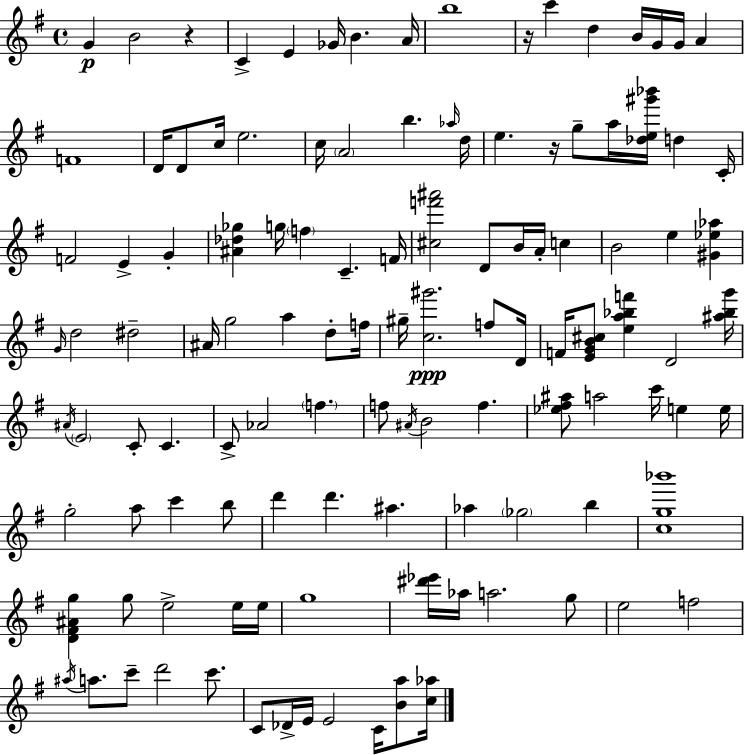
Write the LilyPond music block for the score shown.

{
  \clef treble
  \time 4/4
  \defaultTimeSignature
  \key e \minor
  g'4\p b'2 r4 | c'4-> e'4 ges'16 b'4. a'16 | b''1 | r16 c'''4 d''4 b'16 g'16 g'16 a'4 | \break f'1 | d'16 d'8 c''16 e''2. | c''16 \parenthesize a'2 b''4. \grace { aes''16 } d''16 | e''4. r16 g''8-- a''16 <des'' e'' gis''' bes'''>16 d''4 c'16-. | \break f'2 e'4-> g'4-. | <ais' des'' ges''>4 g''16 \parenthesize f''4 c'4.-- f'16 | <cis'' f''' ais'''>2 d'8 b'16 a'16-. c''4 | b'2 e''4 <gis' ees'' aes''>4 | \break \grace { g'16 } d''2 dis''2-- | ais'16 g''2 a''4 d''8-. f''16 | gis''16-- <c'' gis'''>2.\ppp f''8 d'16 | f'16 <e' g' b' cis''>8 <e'' a'' bes'' f'''>4 d'2 <ais'' bes'' g'''>16 | \break \acciaccatura { ais'16 } \parenthesize e'2 c'8-. c'4. | c'8-> aes'2 \parenthesize f''4. | f''8 \acciaccatura { ais'16 } b'2 f''4. | <ees'' fis'' ais''>8 a''2 c'''16 e''4 e''16 | \break g''2-. a''8 c'''4 b''8 | d'''4 d'''4. ais''4. | aes''4 \parenthesize ges''2 b''4 | <c'' g'' bes'''>1 | \break <d' fis' ais' g''>4 g''8 e''2-> e''16 e''16 | g''1 | <dis''' ees'''>16 aes''16 a''2. g''8 | e''2 f''2 | \break \acciaccatura { ais''16 } a''8. c'''8-- d'''2 c'''8. | c'8 des'16-> e'16 e'2 c'16 <b' a''>8 <c'' aes''>16 | \bar "|."
}